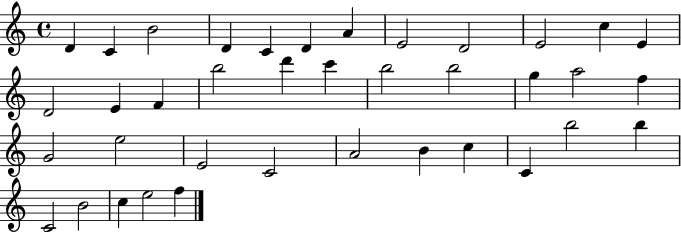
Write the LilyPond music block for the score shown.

{
  \clef treble
  \time 4/4
  \defaultTimeSignature
  \key c \major
  d'4 c'4 b'2 | d'4 c'4 d'4 a'4 | e'2 d'2 | e'2 c''4 e'4 | \break d'2 e'4 f'4 | b''2 d'''4 c'''4 | b''2 b''2 | g''4 a''2 f''4 | \break g'2 e''2 | e'2 c'2 | a'2 b'4 c''4 | c'4 b''2 b''4 | \break c'2 b'2 | c''4 e''2 f''4 | \bar "|."
}